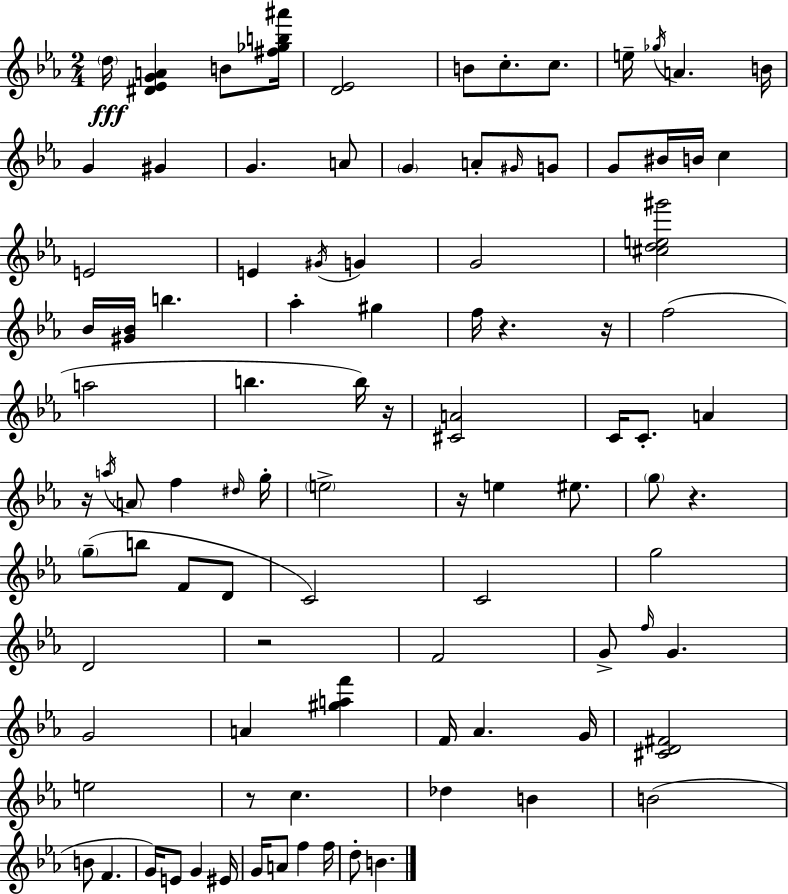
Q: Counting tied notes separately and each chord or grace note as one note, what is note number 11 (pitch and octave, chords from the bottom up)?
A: A4